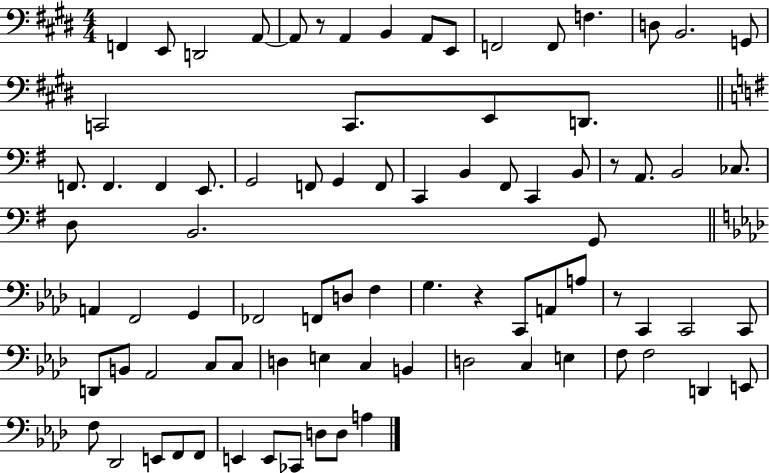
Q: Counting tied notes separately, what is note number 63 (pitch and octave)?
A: C3